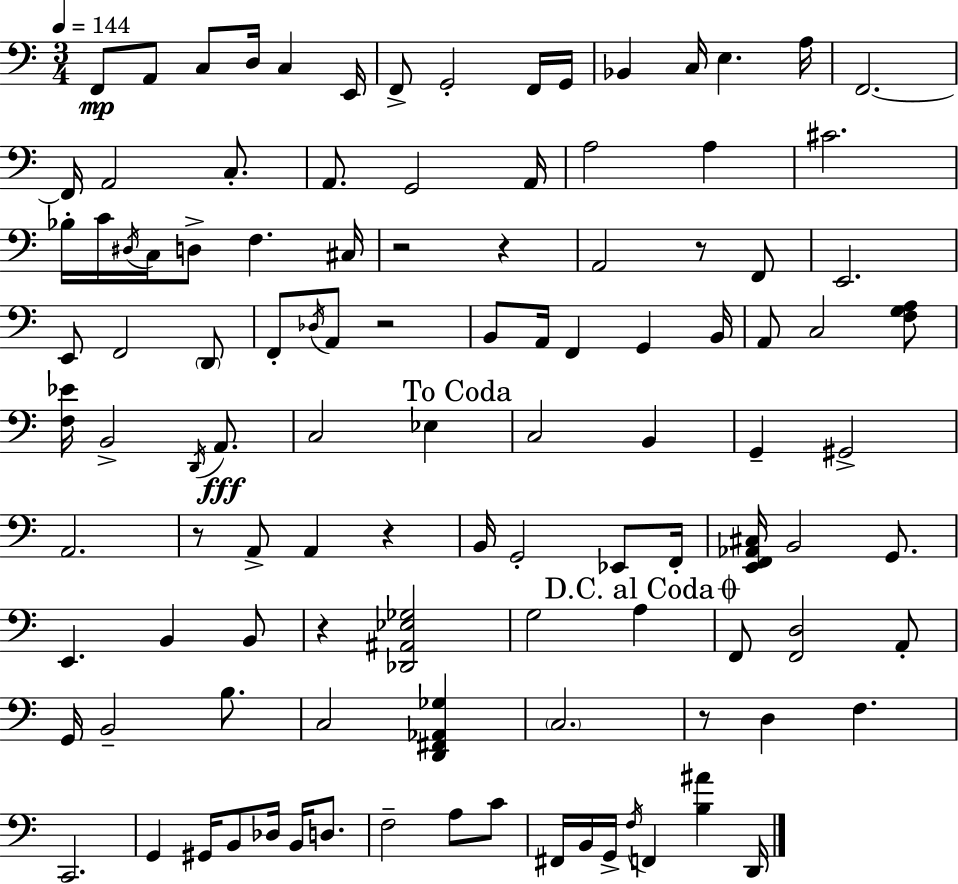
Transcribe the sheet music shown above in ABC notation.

X:1
T:
M:3/4
L:1/8
Q:1/4=144
K:C clef=bass
!mp!F,, A,, C, D,/2 C,2 E,,/2 | !accent!F,, .G,,4 F,,/2 G,,/2 | _B,,2 C,/2 E,3 A,/2 | F,,6- |
F,,/2 A,,4 .C,3/2 | A,,3/2 G,,4 A,,/2 | A,4 A,2 | ^C6 |
._B,/2 C/2 {/^D,/2} C,/2 !accent!=D, F,3 ^C,/2 | z4 z2 | A,,4 z F,, | E,,6 |
E,, F,,4 D,, | .F,, {/_D,/2} A,, z4 | B,, A,,/2 F,,2 G,,2 B,,/2 | A,, C,4 [F,G,A,] |
[F,_E]/2 !accent!B,,4 {/D,,/2} !fff!A,,3/2 | C,4 _E,2 "^To Coda"| C,4 B,,2 | !tenuto!G,,2 !accent!^G,,4 |
A,,6 | z !accent!A,, A,,2 z2 | B,,/2 .G,,4 _E,, .F,,/2 | [E,,F,,_A,,^C,]/2 B,,4 G,,3/2 |
E,,3 B,,2 B,, | z2 [_D,,^A,,_E,_G,]4 | G,4 A,2 "^D.C. al Coda"| !coda!F,, [F,,D,]4 .A,, |
G,,/2 !tenuto!B,,4 B,3/2 | C,4 [D,,^F,,_A,,_G,]2 | C,6 | z D,2 F,3 |
C,,6 | G,,2 ^G,,/2 B,, _D,/2 B,,/2 =D,3/2 | !tenuto!F,4 A, C | ^F,,/2 B,,/2 !accent!G,,/2 {/=F,/2} =F,,2 [B,^A]2 D,,/2 |]